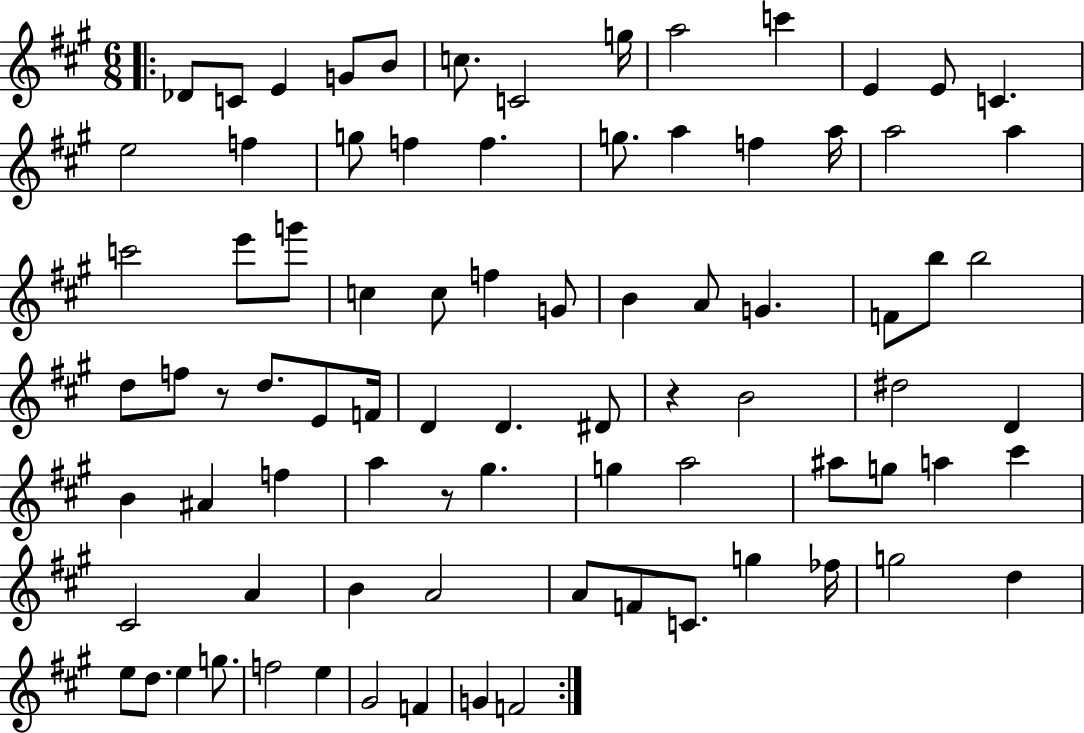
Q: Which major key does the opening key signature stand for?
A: A major